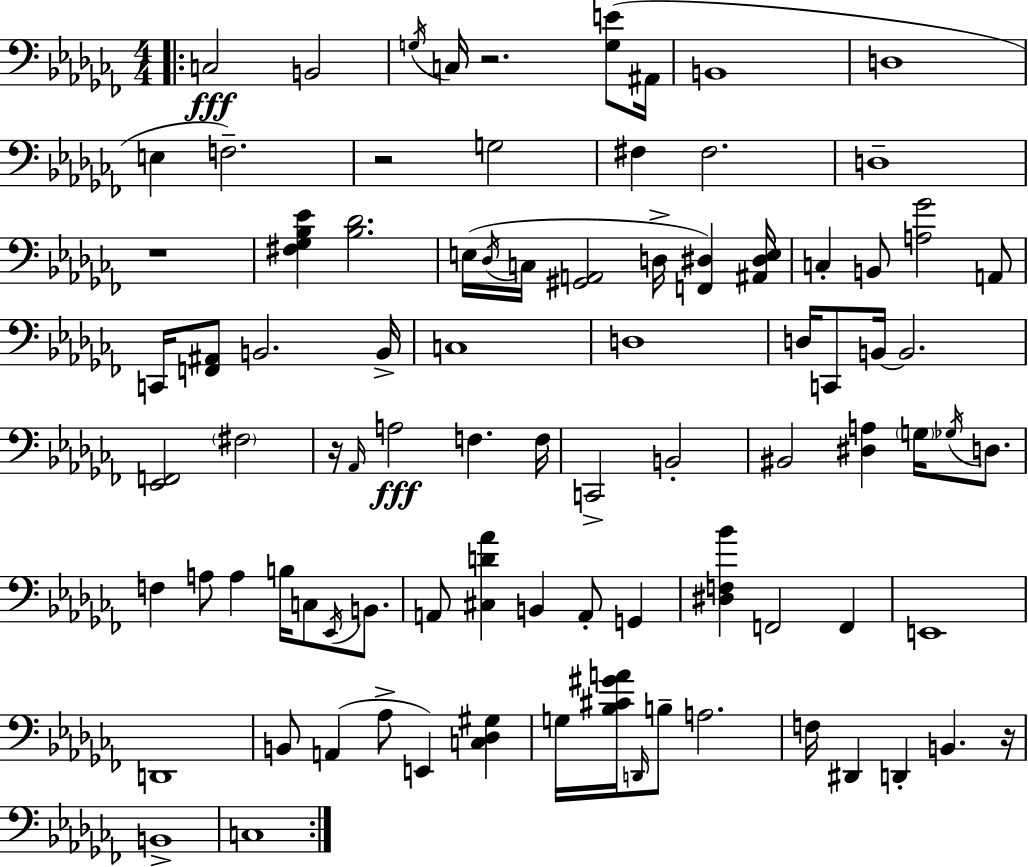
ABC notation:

X:1
T:
M:4/4
L:1/8
K:Abm clef=bass
|: !fff!=C,4 =B,,4 | {/=G,/2} =C,/2 z6 ([=G,=E] ^A,,/2 | =B,,8 | =D,8 |
=E,2 !tenuto!=F,6) | z4 =G,4 | ^F,2 ^F,6 | !tenuto!=D,8 |
z8 | [^F,G,B,E]2 [B,D]6 | (=E,/2 {/D,/2} =C,/2 [^G,,=A,,]4 !accent!=D,/2 [=F,,^D,]2) [^A,,^D,=E,]/2 | .=C,2 =B,, [=A,G]4 =A,, |
=C,,/2 [=F,,^A,,] =B,,6 !accent!=B,,/2 | =C,8 | =D,8 | =D,/2 =C,, =B,,/2- =B,,6 |
[E,,=F,,]4 ^F,4 | z/2 {A,,/2} !fff!=A,4 =F,3 =F,/2 | !accent!=C,,4 .=B,,4 | ^B,,4 [^D,=A,]2 =G,/2 {/_G,/2} =D,3/2 |
=F,2 =A, =A,2 =B,/2 =C, {/E,,/2} =B,,3/2 | =A,, [^C,=D_A]2 =B,,2 .=A,, =G,,2 | [^D,=F,B]2 =F,,4 =F,,2 | =E,,8 |
=D,,8 | =B,, (=A,,2 !accent!_A, =E,,2) [=C,D,^G,]2 | =G,/2 [B,^C^G=A]/2 {=D,,/2} !tenuto!=B, =A,6 | =F,/2 ^D,,2 .=D,,2 =B,,3 z/2 |
!accent!=B,,8 | =C,8 :|